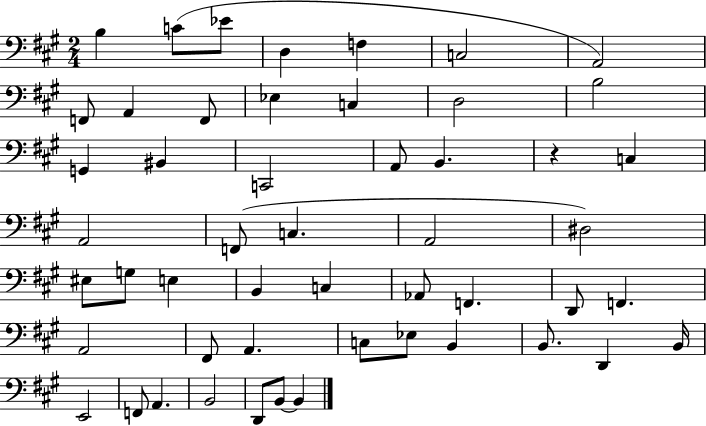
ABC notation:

X:1
T:
M:2/4
L:1/8
K:A clef=bass
B,2 (=C _E | D,2 =F,2 | =C,4 | A,,4) |
=F,, A,,2 =F,, | _E,2 =C,2 | D,4 | B,4 |
=G,,2 ^B,,2 | =C,,4 | A,, B,,3 | z2 =C,2 |
A,,4 | (=F,, =C,3 | A,,4 | ^D,4) |
^E, =G, =E,2 | B,,2 =C,2 | _A,, =F,,3 | D,, =F,,3 |
A,,4 | F,, A,,3 | =C, _E, B,,2 | B,,3/2 D,,2 B,,/2 |
E,,4 | =F,, A,,3 | B,,4 | D,, B,,- B,,2 |]